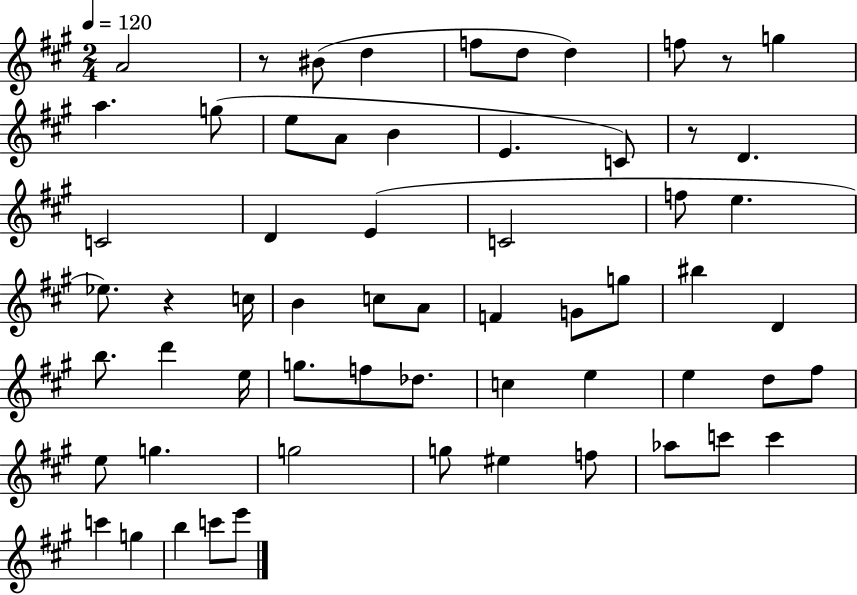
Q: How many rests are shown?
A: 4